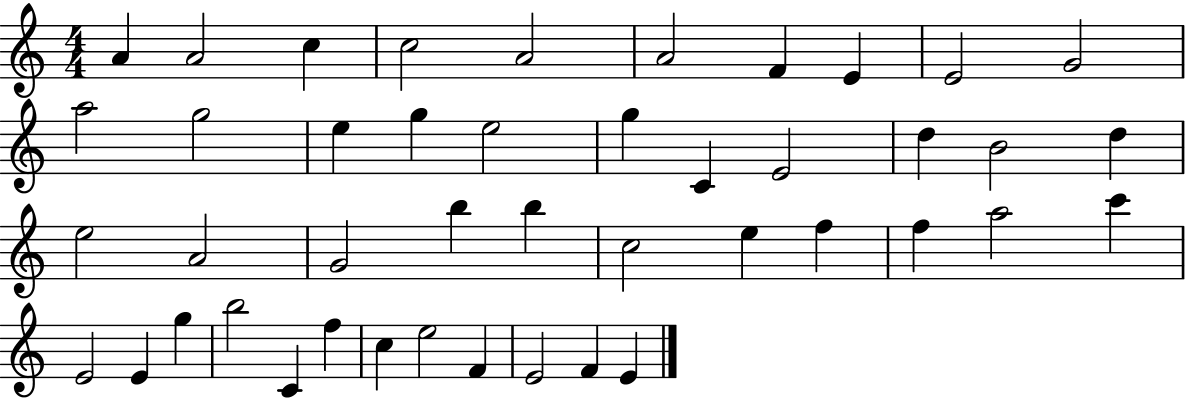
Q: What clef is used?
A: treble